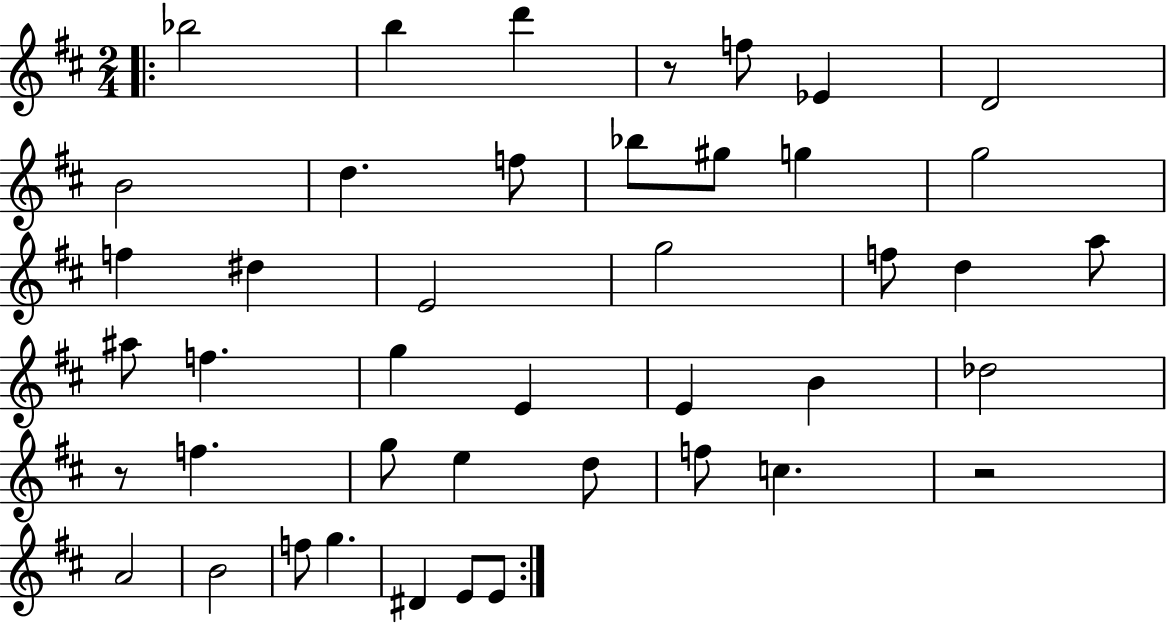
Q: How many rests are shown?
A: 3